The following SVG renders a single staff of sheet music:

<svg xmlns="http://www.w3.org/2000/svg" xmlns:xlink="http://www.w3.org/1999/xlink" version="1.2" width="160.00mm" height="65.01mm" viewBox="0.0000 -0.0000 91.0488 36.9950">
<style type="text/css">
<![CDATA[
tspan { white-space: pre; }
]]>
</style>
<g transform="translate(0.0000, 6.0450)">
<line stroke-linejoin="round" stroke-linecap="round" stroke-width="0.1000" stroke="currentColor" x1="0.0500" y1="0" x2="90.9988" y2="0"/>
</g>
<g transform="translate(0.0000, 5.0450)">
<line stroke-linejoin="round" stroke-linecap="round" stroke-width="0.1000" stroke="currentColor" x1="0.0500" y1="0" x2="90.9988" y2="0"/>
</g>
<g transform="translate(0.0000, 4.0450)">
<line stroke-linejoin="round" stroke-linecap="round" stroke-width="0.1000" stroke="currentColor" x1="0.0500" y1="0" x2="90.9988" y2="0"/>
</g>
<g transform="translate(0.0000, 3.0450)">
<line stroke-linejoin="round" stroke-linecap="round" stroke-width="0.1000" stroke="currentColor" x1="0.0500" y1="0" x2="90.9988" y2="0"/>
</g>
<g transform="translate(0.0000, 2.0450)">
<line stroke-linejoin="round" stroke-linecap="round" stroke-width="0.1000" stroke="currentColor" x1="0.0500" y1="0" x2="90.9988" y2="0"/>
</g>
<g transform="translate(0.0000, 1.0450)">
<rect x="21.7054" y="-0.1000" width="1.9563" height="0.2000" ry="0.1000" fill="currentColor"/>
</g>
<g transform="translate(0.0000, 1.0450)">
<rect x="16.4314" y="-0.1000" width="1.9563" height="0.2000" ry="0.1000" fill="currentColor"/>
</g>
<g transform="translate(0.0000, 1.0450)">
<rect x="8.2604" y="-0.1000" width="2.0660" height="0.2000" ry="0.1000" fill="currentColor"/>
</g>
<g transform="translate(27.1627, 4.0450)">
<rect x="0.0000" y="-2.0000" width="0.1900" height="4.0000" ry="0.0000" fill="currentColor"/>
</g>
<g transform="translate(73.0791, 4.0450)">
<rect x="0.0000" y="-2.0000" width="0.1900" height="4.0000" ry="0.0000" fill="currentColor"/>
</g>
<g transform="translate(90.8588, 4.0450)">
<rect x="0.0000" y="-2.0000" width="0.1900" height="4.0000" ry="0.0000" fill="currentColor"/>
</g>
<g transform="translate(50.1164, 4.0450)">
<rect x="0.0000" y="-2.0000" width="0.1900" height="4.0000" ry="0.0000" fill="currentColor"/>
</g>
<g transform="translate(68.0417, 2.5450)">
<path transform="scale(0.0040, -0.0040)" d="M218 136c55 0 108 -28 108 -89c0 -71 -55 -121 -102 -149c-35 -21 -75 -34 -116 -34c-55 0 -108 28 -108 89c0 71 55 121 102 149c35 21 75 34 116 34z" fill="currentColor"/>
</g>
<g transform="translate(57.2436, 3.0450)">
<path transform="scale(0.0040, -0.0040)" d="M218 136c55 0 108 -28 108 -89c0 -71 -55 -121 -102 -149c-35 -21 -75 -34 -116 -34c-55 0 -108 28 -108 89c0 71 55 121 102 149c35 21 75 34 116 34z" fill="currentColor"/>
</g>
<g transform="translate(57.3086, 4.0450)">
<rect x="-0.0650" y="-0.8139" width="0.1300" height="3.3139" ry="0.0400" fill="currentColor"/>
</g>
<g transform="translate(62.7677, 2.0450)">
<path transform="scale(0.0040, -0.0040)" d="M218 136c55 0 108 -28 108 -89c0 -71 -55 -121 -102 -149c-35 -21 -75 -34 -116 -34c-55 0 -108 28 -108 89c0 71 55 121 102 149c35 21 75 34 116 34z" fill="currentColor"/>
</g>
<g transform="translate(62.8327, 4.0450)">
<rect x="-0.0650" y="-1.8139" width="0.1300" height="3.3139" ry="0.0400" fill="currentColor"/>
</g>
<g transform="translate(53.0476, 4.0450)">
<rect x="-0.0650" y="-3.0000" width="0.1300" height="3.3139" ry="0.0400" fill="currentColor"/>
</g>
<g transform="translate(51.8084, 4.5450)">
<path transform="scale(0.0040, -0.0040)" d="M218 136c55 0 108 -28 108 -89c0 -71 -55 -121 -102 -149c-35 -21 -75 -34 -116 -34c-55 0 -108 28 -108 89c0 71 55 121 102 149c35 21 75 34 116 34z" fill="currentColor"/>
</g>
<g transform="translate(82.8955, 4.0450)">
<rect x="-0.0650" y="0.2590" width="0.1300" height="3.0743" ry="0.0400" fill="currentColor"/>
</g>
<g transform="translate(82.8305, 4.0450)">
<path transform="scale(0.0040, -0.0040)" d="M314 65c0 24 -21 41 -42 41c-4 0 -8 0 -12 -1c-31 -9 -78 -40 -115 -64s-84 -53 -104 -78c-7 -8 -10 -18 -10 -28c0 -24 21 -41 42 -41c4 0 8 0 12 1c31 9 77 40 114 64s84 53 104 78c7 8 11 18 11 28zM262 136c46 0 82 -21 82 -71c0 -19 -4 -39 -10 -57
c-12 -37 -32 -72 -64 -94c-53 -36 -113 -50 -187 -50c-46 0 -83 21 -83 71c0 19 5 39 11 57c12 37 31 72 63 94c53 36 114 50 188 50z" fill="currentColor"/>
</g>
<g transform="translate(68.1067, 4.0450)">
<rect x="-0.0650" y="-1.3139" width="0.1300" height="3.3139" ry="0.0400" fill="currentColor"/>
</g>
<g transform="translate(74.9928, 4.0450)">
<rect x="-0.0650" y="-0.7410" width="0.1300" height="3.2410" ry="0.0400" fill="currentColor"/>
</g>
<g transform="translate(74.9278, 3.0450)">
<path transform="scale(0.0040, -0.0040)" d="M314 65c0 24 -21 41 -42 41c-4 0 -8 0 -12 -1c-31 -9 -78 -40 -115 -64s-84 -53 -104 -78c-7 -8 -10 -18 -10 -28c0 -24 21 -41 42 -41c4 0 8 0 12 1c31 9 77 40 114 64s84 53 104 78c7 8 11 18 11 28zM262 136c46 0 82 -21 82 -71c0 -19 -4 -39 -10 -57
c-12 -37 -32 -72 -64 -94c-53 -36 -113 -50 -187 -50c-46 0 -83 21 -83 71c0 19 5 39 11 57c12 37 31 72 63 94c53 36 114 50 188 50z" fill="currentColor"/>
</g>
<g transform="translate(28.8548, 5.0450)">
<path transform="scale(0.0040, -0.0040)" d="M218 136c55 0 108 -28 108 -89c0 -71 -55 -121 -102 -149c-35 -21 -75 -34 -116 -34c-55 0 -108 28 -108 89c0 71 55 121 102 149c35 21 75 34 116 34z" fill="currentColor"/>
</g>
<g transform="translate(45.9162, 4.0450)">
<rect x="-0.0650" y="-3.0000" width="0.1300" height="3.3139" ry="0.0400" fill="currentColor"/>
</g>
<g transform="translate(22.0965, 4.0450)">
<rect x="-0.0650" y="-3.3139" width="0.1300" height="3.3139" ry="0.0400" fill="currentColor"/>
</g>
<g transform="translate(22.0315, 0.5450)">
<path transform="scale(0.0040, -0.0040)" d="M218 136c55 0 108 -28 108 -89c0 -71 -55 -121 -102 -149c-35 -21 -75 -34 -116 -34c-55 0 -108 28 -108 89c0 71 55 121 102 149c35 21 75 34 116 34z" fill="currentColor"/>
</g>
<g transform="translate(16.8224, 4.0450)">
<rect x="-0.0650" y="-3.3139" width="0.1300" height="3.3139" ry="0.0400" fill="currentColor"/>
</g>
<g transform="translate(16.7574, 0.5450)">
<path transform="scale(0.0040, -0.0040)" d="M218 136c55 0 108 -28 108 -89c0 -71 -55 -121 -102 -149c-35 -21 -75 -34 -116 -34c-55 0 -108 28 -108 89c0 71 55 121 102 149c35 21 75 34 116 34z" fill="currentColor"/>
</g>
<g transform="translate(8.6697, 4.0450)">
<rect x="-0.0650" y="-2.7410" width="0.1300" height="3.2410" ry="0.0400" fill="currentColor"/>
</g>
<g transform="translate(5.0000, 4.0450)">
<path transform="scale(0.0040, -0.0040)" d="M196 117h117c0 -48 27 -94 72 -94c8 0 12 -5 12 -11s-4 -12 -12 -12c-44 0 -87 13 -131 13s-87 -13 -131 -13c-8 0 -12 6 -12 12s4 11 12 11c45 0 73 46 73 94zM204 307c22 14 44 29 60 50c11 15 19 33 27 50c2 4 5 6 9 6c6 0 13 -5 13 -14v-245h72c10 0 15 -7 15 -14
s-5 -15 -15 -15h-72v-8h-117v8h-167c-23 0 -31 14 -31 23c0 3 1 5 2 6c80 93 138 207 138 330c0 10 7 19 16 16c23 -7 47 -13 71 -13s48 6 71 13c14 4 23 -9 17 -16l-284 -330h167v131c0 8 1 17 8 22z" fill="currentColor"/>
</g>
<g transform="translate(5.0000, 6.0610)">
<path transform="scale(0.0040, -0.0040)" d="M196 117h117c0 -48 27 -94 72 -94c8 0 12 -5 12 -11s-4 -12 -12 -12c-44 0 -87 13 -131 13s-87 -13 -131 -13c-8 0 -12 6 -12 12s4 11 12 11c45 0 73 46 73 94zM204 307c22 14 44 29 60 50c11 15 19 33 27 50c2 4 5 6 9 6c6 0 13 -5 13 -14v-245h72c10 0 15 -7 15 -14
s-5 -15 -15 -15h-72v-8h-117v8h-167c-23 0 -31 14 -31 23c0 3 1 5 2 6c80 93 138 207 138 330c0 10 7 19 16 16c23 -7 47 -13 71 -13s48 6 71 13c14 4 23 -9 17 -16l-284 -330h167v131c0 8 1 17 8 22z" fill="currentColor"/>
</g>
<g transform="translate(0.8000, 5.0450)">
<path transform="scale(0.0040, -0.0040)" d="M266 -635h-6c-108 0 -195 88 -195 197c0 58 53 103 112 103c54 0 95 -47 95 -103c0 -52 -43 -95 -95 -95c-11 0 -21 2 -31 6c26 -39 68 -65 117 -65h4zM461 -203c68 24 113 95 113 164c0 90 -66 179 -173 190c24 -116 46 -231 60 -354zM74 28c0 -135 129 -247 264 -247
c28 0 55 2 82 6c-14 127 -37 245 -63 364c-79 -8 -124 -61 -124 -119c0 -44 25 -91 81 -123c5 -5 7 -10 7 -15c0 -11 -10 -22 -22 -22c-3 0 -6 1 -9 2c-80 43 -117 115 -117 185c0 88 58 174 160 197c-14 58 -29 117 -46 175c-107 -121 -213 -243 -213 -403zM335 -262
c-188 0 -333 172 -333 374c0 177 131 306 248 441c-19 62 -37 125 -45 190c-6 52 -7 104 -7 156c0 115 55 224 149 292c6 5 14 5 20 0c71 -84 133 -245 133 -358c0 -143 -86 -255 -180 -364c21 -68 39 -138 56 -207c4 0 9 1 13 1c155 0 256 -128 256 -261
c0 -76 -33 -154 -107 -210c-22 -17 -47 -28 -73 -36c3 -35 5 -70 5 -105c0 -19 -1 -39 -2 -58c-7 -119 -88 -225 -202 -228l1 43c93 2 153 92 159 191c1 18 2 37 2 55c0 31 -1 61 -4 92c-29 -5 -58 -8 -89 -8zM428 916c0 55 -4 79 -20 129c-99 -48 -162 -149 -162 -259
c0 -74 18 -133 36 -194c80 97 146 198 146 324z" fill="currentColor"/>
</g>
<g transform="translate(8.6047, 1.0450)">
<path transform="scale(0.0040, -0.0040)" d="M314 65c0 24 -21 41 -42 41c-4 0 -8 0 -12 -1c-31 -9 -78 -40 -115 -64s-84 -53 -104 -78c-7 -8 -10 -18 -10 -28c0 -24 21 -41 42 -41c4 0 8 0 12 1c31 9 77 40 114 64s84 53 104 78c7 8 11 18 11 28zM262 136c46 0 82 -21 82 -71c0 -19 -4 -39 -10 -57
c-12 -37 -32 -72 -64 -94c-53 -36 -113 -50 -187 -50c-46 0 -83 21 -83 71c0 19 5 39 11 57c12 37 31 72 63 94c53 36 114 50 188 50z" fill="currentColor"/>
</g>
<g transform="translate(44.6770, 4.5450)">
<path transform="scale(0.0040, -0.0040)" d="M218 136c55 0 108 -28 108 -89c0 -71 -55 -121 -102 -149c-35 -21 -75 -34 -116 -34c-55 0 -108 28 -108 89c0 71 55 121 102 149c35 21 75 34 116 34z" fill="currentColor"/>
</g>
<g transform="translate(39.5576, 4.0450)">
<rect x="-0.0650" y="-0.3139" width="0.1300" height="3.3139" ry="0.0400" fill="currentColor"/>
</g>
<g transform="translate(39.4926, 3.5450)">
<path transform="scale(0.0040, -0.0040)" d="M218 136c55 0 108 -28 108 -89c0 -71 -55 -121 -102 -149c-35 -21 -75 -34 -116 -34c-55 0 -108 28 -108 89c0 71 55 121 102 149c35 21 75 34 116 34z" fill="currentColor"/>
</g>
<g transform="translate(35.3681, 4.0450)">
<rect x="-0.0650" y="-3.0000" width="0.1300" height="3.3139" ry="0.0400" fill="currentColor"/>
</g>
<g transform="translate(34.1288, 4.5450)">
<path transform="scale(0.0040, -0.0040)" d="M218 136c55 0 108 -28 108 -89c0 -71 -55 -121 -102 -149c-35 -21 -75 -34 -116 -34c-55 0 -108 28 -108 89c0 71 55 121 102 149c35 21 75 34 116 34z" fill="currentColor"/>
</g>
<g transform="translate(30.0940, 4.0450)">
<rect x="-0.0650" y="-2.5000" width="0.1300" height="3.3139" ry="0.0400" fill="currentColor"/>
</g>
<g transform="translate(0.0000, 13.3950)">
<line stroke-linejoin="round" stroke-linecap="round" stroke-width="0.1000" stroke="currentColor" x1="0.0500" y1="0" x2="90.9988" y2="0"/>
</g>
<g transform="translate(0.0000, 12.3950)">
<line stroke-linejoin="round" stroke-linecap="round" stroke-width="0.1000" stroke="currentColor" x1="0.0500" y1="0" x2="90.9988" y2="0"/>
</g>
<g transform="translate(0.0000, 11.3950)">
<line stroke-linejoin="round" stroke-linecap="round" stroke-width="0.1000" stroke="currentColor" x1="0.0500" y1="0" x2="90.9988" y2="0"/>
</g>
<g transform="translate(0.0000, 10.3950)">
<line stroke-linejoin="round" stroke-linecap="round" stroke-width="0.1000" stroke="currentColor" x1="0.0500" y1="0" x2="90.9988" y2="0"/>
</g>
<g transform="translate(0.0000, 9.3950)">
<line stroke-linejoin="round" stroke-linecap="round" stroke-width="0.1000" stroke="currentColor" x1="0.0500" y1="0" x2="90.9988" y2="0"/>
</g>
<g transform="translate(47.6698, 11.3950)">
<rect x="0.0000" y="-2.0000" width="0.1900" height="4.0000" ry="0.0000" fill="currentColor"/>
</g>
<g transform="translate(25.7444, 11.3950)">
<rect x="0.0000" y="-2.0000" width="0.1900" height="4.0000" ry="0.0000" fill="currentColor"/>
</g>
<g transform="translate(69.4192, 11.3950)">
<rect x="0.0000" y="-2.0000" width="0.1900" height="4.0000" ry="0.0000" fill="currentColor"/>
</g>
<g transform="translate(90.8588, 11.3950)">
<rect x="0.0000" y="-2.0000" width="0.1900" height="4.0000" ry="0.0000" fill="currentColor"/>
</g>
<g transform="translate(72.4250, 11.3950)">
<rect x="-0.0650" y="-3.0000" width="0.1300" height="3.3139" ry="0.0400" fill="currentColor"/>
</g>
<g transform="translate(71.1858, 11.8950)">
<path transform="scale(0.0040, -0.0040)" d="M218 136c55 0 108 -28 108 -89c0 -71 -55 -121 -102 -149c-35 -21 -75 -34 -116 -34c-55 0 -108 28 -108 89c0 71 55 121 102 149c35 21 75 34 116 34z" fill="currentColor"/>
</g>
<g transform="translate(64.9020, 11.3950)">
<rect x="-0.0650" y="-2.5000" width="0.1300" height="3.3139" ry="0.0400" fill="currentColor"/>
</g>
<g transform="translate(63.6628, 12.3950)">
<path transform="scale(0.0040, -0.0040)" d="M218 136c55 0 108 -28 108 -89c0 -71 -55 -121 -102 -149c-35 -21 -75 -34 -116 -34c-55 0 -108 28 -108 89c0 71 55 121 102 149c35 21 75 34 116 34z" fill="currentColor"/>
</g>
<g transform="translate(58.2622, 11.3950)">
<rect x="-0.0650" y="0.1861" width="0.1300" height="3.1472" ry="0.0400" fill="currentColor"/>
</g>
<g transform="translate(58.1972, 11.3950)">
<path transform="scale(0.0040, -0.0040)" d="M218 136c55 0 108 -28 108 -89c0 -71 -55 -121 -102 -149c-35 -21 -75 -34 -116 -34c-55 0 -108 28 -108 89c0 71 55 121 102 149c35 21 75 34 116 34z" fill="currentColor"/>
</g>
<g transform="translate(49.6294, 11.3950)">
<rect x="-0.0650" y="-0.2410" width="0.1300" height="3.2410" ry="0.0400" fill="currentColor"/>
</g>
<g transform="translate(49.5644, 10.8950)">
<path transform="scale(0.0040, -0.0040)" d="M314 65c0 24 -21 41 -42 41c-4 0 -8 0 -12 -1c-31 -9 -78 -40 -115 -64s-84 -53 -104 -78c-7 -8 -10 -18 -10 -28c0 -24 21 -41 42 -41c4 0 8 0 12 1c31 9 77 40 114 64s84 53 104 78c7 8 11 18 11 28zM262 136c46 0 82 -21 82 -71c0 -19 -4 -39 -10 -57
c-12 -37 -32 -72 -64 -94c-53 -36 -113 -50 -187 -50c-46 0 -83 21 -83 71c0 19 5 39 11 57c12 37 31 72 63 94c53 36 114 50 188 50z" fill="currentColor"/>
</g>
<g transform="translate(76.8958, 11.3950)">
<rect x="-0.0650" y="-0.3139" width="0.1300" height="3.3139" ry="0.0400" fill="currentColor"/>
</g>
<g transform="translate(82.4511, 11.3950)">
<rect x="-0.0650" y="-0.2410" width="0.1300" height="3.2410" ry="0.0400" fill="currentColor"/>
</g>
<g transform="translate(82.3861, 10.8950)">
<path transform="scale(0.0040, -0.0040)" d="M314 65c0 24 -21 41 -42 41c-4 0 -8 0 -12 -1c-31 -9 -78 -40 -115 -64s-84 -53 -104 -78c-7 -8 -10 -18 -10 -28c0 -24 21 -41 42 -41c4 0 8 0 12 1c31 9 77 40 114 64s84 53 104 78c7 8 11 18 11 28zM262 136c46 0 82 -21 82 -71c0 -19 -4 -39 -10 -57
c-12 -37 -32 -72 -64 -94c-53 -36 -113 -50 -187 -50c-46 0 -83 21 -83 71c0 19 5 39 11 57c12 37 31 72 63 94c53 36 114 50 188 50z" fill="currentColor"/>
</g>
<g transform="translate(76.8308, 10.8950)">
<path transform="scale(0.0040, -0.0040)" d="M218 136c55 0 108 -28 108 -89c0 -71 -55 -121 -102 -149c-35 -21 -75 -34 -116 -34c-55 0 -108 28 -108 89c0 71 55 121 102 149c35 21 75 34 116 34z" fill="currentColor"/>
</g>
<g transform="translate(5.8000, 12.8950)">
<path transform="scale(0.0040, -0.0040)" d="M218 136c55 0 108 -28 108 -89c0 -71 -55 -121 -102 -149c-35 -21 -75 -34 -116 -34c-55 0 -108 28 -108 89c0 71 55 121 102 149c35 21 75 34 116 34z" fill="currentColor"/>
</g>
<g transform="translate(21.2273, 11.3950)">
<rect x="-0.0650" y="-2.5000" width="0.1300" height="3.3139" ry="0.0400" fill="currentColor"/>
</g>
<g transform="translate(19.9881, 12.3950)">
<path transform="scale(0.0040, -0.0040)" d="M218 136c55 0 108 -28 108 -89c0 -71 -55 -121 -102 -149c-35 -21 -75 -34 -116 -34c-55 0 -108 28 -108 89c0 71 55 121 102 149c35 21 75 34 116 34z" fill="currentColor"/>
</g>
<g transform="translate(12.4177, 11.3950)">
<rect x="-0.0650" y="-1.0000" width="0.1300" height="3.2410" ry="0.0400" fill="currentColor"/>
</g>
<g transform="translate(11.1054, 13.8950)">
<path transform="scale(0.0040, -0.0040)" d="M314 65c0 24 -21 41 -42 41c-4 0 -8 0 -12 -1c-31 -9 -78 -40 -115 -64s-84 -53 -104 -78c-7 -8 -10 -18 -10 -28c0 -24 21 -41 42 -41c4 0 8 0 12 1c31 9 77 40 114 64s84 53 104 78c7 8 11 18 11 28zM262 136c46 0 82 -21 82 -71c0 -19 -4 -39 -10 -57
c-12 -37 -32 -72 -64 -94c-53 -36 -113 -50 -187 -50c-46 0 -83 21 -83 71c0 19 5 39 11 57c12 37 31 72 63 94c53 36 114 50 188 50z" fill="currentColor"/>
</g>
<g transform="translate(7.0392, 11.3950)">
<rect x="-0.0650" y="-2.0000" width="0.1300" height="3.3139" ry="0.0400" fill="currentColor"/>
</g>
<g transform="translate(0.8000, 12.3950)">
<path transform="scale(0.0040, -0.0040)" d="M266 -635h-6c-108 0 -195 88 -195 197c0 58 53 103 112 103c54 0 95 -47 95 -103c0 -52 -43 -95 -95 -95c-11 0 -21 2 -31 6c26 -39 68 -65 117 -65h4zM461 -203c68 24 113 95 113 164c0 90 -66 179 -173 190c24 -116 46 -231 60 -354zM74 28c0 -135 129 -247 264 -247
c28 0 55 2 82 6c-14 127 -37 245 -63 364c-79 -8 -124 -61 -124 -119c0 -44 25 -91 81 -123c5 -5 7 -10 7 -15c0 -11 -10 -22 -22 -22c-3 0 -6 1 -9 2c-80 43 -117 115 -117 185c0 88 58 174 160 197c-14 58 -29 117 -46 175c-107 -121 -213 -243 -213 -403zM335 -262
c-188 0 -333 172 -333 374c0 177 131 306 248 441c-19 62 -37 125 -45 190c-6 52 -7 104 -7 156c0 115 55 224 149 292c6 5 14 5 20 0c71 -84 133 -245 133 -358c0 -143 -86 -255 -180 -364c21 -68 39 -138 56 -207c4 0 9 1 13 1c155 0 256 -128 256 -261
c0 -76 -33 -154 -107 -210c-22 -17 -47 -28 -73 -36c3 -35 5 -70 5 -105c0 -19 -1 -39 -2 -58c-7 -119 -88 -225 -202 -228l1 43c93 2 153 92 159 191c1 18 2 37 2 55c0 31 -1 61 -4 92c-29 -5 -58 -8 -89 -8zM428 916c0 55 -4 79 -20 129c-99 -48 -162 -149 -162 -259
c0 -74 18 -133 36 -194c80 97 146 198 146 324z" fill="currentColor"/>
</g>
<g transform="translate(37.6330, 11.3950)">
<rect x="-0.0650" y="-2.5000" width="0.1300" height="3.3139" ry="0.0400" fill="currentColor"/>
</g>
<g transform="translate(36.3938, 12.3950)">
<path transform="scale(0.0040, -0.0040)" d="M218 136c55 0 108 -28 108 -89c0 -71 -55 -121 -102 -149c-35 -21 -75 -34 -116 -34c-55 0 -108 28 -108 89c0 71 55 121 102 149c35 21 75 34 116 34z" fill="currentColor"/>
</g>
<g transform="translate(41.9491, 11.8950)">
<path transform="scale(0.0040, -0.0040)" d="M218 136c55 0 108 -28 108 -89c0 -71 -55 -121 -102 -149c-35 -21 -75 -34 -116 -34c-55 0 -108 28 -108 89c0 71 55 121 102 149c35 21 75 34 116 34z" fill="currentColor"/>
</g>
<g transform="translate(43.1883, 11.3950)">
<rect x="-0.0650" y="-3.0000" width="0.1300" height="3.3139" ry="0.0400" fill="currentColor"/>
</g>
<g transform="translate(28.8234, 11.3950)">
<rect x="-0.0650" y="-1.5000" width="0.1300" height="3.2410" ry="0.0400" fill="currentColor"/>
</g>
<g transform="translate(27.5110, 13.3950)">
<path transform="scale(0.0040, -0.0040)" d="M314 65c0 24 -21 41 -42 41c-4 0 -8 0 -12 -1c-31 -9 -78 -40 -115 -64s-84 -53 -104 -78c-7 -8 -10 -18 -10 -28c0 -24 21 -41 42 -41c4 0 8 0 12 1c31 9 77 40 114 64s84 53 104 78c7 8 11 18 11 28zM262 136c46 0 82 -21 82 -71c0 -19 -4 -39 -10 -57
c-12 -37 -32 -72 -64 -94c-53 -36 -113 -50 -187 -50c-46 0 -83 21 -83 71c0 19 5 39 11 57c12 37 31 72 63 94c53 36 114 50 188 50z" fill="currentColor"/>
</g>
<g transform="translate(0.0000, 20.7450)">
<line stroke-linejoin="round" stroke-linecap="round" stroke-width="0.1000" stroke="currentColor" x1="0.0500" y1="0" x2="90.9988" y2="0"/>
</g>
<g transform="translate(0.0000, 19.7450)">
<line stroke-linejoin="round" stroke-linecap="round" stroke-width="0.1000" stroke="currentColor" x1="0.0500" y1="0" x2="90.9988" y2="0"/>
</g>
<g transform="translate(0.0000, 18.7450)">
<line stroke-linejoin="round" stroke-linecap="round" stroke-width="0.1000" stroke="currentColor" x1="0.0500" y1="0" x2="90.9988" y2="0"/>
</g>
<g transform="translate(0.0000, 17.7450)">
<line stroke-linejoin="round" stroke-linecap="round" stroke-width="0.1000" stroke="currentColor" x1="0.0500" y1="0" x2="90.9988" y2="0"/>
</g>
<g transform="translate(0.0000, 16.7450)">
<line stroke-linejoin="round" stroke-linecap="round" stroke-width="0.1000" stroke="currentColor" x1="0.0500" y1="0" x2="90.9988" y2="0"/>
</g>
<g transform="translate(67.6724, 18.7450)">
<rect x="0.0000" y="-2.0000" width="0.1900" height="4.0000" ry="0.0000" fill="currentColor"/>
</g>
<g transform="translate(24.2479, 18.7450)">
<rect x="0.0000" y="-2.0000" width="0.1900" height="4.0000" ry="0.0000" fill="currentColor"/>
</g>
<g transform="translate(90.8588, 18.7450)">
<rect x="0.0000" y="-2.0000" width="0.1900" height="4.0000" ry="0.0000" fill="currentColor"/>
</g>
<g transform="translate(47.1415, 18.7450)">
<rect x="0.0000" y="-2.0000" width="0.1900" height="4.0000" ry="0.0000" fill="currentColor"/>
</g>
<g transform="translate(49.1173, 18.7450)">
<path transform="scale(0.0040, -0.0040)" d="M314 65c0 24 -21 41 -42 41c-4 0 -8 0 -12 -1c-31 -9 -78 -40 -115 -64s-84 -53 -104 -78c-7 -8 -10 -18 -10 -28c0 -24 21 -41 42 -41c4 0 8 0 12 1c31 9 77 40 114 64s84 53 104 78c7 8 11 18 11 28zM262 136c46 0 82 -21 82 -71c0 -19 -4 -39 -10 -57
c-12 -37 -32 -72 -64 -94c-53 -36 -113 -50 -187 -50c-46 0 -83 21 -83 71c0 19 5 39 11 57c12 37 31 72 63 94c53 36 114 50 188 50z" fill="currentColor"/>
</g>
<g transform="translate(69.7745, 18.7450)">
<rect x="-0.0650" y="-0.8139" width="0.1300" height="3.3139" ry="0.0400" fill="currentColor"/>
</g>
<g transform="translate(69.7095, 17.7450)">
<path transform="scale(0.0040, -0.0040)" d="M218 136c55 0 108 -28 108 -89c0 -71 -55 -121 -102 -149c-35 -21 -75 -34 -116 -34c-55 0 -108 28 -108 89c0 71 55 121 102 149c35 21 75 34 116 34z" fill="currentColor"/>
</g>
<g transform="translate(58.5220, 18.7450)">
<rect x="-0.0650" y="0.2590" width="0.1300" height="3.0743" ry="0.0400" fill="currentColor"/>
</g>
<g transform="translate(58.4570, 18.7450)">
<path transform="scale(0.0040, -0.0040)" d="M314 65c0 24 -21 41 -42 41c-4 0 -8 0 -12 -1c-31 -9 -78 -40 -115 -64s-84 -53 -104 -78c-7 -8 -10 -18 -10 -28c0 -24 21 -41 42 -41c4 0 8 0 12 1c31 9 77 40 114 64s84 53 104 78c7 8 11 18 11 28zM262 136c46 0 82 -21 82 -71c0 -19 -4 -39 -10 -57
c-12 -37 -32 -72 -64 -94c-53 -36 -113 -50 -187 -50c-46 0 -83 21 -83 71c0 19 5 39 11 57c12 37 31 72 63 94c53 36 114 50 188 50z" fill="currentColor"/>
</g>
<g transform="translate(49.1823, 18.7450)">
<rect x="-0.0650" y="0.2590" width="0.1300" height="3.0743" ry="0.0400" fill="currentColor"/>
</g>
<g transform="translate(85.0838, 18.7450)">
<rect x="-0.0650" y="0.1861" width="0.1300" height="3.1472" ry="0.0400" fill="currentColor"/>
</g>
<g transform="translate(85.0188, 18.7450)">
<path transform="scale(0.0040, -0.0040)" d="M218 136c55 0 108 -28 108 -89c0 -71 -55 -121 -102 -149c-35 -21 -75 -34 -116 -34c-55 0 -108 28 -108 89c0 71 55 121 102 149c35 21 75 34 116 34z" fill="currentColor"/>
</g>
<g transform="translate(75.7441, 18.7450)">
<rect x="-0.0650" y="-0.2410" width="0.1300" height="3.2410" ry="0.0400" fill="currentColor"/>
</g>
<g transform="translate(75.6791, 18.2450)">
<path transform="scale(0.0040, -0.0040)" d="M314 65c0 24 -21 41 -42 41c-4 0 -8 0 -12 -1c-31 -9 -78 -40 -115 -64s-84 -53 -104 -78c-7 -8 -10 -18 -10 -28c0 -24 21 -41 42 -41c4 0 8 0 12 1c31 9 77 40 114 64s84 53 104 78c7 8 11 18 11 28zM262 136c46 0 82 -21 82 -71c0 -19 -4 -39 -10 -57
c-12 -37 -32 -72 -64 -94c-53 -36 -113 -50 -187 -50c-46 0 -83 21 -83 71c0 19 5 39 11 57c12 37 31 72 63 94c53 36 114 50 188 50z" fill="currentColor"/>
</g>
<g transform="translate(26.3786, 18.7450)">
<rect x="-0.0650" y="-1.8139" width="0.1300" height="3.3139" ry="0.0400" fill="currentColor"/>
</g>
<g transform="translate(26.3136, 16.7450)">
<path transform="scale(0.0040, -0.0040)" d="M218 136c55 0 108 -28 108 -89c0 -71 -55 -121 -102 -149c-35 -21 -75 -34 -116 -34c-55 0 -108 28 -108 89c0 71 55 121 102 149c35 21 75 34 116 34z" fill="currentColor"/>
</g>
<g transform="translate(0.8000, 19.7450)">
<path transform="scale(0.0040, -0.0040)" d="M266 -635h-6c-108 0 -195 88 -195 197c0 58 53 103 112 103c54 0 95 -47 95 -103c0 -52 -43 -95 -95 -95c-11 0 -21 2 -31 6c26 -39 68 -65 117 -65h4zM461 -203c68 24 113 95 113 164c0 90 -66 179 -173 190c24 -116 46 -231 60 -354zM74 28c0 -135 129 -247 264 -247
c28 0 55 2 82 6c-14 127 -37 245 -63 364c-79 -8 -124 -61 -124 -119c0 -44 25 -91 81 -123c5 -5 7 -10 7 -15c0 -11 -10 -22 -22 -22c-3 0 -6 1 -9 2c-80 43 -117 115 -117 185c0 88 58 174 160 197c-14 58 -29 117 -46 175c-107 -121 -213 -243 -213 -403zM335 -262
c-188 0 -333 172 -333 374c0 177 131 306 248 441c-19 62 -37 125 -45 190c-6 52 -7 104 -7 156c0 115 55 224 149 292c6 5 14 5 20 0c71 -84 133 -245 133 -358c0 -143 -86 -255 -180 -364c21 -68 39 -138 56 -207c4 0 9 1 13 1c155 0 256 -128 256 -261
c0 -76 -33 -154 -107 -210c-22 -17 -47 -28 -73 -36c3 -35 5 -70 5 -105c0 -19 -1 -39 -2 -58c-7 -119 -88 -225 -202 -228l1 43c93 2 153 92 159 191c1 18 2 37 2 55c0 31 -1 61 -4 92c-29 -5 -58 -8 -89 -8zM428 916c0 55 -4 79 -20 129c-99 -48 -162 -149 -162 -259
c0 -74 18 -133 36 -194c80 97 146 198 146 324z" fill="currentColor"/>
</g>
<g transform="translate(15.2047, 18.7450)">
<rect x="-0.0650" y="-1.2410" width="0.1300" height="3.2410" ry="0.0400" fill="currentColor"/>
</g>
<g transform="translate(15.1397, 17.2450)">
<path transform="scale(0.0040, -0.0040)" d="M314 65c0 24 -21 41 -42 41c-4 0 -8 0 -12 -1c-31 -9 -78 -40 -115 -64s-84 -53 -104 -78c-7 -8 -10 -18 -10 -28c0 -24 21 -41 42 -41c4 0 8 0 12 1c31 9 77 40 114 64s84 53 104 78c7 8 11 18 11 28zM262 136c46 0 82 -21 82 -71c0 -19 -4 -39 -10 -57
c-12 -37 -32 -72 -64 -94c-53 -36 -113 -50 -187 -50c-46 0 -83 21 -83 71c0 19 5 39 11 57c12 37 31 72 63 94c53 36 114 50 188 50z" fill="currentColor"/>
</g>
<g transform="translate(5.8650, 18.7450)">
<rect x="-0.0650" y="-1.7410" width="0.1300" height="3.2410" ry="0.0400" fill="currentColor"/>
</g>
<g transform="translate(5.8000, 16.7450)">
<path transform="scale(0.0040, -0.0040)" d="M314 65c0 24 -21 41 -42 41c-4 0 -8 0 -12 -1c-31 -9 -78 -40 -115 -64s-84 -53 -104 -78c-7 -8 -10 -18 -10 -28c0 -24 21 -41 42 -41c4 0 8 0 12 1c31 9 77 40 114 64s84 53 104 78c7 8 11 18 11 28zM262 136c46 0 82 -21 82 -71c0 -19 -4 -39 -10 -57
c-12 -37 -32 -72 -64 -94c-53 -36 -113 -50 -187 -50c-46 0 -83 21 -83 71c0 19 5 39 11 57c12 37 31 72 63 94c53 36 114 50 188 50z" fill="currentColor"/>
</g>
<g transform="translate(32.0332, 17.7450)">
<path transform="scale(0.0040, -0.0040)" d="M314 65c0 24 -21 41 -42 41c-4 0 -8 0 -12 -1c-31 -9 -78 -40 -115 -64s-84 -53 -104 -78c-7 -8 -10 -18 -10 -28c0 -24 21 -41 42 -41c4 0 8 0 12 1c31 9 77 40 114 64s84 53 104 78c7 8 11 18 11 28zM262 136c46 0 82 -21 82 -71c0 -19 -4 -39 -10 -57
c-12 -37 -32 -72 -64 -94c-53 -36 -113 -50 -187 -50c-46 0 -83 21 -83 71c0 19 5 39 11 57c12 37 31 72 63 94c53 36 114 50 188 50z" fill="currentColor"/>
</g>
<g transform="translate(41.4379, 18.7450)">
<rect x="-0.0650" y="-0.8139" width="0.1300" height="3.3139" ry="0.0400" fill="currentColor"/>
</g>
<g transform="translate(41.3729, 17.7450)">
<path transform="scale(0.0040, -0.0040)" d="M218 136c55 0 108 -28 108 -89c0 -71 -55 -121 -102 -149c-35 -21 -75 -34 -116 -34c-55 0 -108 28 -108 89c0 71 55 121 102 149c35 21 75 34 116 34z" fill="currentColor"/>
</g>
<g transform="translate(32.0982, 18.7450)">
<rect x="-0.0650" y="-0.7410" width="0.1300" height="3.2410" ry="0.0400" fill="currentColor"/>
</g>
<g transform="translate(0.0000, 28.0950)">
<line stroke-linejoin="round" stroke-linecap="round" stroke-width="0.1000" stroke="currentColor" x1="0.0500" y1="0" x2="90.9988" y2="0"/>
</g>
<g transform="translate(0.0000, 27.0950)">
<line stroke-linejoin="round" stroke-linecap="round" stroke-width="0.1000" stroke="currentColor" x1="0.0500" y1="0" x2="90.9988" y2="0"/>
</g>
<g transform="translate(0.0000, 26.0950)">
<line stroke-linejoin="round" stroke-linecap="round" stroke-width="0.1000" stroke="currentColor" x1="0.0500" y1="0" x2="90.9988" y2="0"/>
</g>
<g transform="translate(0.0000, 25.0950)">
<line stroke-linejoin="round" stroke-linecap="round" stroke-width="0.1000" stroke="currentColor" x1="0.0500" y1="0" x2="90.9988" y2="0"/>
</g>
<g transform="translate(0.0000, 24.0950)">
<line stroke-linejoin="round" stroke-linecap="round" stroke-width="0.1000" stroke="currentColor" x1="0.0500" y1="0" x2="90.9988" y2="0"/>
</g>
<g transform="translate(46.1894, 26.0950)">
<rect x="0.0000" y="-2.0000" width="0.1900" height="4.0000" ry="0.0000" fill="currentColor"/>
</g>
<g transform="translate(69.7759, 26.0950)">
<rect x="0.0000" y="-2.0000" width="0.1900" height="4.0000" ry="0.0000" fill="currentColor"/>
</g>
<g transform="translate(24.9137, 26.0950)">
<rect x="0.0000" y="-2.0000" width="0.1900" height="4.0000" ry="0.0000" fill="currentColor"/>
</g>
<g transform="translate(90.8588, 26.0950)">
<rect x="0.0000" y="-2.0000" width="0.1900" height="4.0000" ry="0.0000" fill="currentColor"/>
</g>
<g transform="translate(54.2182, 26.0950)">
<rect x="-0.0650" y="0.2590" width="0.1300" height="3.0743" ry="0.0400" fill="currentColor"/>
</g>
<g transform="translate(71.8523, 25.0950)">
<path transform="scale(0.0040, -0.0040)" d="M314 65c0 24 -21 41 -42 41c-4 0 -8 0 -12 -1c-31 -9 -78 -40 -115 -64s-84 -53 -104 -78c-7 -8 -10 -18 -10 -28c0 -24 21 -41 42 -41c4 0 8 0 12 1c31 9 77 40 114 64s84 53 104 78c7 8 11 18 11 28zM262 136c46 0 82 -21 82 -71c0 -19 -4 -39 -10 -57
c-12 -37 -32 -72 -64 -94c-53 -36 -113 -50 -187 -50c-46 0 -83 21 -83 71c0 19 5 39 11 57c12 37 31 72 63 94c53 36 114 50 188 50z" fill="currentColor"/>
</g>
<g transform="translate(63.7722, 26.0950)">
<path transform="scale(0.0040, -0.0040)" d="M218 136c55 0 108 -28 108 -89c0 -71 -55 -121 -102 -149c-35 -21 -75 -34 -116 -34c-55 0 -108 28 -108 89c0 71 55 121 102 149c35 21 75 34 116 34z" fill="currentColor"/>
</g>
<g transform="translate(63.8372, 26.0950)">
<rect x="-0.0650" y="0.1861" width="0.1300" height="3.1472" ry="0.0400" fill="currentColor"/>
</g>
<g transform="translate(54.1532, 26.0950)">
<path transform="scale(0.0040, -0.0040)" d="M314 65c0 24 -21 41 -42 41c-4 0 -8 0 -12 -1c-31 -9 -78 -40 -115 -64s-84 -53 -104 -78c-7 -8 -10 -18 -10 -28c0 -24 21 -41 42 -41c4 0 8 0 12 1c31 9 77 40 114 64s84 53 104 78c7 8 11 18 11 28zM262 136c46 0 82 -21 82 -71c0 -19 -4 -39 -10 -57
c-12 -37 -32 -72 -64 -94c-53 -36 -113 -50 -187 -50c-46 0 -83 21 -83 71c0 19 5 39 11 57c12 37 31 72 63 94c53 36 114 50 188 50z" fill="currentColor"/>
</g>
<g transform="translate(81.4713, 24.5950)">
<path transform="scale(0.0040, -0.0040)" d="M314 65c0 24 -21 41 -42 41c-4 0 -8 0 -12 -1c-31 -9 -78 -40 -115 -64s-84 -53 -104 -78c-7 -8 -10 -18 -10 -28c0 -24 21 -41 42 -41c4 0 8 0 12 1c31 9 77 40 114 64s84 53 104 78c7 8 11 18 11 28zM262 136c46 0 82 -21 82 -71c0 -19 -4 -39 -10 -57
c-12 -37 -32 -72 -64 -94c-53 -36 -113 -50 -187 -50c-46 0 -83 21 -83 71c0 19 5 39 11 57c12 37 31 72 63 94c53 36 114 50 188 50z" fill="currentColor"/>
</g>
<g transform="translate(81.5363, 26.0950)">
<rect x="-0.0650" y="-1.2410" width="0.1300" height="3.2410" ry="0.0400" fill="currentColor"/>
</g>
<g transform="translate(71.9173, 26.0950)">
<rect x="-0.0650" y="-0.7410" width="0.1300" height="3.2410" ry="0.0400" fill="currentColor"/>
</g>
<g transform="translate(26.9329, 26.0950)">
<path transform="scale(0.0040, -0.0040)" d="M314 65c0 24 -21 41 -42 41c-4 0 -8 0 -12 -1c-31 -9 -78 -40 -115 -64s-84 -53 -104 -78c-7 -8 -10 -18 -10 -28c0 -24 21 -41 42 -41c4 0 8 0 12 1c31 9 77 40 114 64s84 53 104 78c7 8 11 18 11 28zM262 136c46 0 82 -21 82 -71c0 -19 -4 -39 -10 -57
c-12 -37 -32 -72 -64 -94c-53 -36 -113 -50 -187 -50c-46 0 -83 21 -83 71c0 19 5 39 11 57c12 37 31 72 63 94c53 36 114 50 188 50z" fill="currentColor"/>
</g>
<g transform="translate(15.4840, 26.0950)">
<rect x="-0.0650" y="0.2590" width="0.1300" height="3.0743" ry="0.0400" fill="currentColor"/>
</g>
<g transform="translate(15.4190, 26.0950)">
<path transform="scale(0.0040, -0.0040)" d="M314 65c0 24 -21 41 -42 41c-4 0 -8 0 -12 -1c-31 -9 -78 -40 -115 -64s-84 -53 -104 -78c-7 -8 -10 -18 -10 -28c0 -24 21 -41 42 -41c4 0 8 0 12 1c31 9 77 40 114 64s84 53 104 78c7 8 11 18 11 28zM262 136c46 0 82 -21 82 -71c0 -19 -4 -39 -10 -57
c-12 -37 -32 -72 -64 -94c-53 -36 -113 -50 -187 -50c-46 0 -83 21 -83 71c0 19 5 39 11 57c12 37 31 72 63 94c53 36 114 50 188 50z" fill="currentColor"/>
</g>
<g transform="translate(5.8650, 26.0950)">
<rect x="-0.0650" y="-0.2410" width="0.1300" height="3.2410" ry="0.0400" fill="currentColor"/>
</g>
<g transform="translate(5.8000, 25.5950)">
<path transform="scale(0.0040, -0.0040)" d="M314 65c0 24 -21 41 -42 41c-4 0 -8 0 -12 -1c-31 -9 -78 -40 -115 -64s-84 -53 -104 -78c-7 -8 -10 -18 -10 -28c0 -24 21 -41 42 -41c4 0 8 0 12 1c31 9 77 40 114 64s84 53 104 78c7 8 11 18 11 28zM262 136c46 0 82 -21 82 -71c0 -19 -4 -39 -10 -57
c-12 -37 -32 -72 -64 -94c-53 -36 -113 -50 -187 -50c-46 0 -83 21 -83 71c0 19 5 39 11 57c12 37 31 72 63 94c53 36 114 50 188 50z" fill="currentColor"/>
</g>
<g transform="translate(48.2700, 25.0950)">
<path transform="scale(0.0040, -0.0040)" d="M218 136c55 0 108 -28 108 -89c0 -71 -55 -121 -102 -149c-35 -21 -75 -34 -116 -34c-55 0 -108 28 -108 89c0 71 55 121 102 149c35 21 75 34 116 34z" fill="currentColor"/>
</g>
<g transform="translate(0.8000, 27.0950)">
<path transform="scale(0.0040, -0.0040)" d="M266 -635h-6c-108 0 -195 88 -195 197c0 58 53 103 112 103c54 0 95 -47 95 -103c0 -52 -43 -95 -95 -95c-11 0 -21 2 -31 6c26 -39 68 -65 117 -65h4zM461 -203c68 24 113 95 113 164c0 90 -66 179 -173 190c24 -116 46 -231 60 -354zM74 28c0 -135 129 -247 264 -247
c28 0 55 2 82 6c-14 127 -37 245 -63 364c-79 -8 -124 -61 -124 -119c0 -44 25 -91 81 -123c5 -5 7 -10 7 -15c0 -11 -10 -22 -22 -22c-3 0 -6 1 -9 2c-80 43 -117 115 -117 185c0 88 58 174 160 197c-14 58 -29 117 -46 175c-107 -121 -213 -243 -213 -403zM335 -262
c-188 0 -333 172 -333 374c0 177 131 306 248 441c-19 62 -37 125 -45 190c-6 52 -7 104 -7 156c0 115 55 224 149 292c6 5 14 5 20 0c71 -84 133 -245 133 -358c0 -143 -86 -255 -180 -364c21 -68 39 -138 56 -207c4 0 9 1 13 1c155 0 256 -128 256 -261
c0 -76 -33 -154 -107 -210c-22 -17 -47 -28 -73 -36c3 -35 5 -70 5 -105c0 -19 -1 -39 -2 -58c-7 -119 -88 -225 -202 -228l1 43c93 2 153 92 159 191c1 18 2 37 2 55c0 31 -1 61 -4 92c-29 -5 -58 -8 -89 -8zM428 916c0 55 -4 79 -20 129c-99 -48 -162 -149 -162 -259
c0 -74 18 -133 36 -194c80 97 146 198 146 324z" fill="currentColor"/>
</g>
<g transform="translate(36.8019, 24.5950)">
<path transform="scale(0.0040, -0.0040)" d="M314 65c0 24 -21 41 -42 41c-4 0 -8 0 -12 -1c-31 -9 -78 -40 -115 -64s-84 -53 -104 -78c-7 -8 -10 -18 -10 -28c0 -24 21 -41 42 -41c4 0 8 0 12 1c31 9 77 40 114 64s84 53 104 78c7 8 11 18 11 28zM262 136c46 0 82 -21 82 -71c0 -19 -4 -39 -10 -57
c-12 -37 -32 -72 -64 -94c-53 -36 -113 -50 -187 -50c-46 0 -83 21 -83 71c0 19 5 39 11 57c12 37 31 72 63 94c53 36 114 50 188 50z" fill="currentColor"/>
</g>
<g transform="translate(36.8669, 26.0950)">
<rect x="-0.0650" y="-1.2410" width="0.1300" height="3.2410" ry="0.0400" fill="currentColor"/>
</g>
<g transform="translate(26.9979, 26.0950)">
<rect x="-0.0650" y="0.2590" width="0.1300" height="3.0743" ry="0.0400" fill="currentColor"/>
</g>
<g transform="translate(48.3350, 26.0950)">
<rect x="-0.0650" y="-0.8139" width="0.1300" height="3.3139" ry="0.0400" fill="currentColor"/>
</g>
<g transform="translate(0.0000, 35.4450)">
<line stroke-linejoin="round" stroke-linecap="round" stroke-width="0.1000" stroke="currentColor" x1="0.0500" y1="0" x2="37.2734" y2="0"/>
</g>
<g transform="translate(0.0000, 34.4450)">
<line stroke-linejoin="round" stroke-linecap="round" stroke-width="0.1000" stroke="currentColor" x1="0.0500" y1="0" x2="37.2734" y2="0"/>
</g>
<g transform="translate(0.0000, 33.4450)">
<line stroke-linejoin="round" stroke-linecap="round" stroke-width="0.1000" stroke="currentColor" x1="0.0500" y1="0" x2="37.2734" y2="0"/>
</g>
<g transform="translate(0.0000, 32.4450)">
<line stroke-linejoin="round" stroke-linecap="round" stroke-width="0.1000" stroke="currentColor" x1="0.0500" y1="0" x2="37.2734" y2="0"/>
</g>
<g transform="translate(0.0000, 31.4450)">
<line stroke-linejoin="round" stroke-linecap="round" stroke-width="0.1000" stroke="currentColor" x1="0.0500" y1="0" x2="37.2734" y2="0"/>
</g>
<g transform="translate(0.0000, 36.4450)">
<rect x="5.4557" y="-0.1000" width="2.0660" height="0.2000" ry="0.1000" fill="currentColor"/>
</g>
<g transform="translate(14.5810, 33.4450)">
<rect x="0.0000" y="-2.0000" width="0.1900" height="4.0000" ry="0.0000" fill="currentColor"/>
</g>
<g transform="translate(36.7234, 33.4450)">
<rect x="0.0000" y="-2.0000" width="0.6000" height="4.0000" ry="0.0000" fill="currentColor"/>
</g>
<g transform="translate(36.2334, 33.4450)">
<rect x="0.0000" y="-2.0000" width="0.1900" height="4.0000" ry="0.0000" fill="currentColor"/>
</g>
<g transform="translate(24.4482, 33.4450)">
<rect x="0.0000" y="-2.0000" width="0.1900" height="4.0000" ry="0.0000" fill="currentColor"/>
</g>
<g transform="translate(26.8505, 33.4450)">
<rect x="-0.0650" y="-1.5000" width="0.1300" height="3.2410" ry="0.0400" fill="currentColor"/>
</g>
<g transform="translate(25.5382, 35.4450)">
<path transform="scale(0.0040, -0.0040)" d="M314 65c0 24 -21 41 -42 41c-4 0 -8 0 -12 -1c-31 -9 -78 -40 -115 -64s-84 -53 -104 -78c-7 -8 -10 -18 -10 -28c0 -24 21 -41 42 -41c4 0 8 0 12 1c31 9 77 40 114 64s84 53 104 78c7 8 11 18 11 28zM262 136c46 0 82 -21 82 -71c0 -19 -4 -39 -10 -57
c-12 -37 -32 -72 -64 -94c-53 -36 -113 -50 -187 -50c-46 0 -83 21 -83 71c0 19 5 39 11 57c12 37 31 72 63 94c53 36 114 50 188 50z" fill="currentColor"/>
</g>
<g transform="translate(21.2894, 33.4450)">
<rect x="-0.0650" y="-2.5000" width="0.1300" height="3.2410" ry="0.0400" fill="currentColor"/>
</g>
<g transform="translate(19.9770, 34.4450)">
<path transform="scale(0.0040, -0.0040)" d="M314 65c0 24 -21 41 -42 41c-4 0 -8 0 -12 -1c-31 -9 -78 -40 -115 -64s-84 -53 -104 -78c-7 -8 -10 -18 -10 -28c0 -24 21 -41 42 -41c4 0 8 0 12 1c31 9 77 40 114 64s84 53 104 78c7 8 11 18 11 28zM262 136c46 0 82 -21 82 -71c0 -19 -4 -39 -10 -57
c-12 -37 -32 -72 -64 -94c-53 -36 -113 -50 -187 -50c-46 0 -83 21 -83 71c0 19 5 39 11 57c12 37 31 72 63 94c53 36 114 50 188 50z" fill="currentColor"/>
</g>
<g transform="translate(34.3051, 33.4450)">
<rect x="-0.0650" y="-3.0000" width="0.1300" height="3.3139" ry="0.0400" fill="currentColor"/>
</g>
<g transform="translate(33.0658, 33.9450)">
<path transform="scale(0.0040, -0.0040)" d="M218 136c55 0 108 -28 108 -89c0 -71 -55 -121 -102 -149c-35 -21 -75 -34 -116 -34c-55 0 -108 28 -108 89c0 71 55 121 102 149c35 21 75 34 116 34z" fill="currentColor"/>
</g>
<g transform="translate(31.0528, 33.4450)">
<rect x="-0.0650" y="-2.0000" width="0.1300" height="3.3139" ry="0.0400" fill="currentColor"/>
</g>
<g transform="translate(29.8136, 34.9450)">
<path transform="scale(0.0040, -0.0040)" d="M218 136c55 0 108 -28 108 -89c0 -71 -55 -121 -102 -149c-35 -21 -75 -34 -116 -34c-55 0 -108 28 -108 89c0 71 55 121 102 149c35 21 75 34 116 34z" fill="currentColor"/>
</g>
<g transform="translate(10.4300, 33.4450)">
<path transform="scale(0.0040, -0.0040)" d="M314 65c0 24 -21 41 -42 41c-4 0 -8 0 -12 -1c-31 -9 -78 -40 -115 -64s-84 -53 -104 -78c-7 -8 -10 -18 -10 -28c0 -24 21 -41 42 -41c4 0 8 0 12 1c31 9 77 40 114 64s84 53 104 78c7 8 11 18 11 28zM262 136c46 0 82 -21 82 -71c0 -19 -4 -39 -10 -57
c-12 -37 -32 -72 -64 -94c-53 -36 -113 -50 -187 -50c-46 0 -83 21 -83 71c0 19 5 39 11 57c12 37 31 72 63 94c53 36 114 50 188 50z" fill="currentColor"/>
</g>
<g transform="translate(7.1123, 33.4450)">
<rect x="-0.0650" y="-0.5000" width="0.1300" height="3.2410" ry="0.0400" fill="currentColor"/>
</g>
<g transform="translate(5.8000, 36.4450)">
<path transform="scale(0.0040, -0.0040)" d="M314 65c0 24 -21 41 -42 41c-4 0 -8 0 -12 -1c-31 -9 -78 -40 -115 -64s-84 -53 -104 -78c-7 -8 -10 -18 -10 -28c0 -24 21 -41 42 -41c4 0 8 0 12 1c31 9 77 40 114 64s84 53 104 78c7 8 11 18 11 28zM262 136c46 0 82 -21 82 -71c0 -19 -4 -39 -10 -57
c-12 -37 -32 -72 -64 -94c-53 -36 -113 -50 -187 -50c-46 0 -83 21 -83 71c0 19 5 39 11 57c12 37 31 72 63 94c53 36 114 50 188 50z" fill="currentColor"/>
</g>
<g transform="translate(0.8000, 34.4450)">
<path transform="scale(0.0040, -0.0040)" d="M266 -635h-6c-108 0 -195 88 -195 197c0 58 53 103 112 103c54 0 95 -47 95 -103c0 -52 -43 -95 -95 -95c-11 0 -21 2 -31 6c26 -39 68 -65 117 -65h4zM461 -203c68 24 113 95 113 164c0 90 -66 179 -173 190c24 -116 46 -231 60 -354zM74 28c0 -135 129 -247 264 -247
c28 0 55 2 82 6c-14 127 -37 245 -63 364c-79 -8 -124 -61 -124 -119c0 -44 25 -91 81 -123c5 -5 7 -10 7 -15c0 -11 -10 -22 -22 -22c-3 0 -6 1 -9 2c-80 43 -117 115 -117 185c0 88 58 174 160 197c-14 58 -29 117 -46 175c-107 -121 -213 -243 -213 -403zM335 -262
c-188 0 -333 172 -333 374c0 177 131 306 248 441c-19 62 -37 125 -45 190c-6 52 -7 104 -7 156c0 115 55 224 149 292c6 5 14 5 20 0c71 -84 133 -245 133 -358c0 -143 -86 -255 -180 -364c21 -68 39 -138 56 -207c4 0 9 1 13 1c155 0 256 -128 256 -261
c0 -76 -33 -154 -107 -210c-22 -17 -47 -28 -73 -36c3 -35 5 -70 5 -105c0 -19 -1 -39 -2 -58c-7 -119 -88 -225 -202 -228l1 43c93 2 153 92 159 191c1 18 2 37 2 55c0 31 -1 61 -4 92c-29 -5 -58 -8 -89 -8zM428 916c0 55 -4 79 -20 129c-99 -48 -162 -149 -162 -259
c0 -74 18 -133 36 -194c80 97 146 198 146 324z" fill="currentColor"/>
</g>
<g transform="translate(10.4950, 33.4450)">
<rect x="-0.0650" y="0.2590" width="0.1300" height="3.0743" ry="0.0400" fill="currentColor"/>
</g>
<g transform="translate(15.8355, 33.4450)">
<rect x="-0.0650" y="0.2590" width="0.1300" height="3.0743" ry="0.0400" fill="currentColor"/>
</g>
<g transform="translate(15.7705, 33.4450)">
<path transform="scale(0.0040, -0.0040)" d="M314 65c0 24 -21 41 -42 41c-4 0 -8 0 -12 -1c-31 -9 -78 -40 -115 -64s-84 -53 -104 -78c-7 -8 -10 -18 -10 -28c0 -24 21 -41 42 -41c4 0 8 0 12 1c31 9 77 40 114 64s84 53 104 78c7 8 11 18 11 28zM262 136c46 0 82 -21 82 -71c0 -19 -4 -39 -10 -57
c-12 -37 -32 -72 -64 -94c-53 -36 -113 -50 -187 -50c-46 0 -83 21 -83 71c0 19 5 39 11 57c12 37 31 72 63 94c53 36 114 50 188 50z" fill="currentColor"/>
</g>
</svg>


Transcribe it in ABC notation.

X:1
T:
M:4/4
L:1/8
K:C
a4 b2 b2 | G2 A2 c2 A2 | A2 d2 f2 e2 | d4 B4 |
F2 D4 G2 | E4 G2 A2 | c4 B2 G2 | A2 c2 c4 |
f4 e4 | f2 d4 d2 | B4 B4 | d2 c4 B2 |
c4 B4 | B4 e4 | d2 B4 B2 | d4 e4 |
C4 B4 | B4 G4 | E4 F2 A2 |]